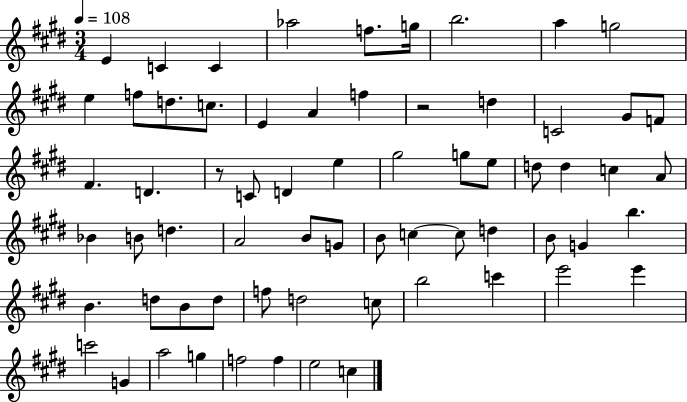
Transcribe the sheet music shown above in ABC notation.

X:1
T:
M:3/4
L:1/8
Q:1/4=108
K:E
E2 =C2 =C2 | _a4 =f3/2 =g/2 | b6 | a2 =g4 |
e2 =f =d3/2 =c3/2 | E2 A2 =f2 | z4 =d2 | =C4 G =F |
F3 =D3 | z =C =D2 e2 | g4 =g e | =d =d2 =c2 A |
_B2 =B =d3 | A4 B =G | B =c2- =c =d2 | B =G2 b3 |
B3 =d B =d | =f =d4 =c | b4 =c'2 | e'4 e'2 |
=c'4 =G2 | a4 =g2 | =f4 =f2 | e4 =c2 |]